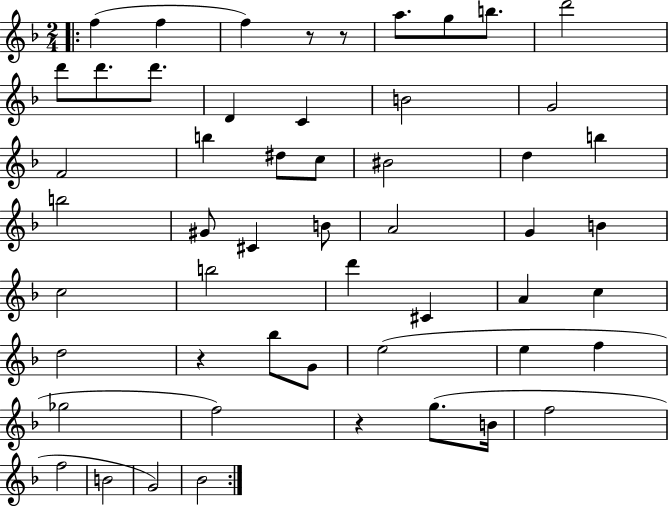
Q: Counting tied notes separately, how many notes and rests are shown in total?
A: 53